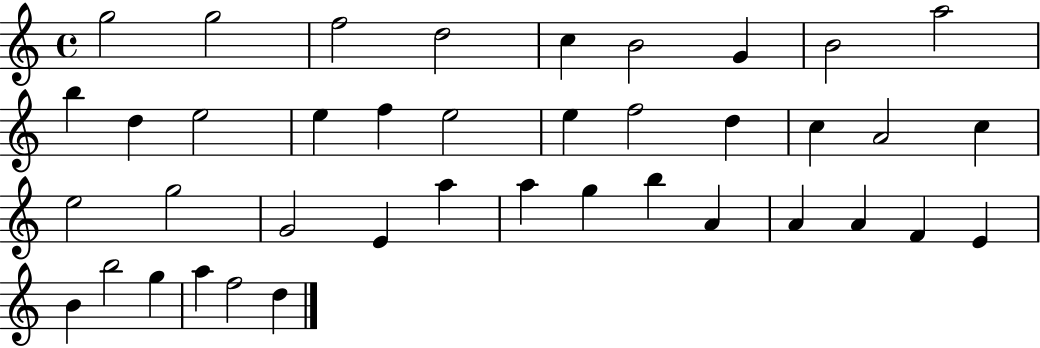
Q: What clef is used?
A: treble